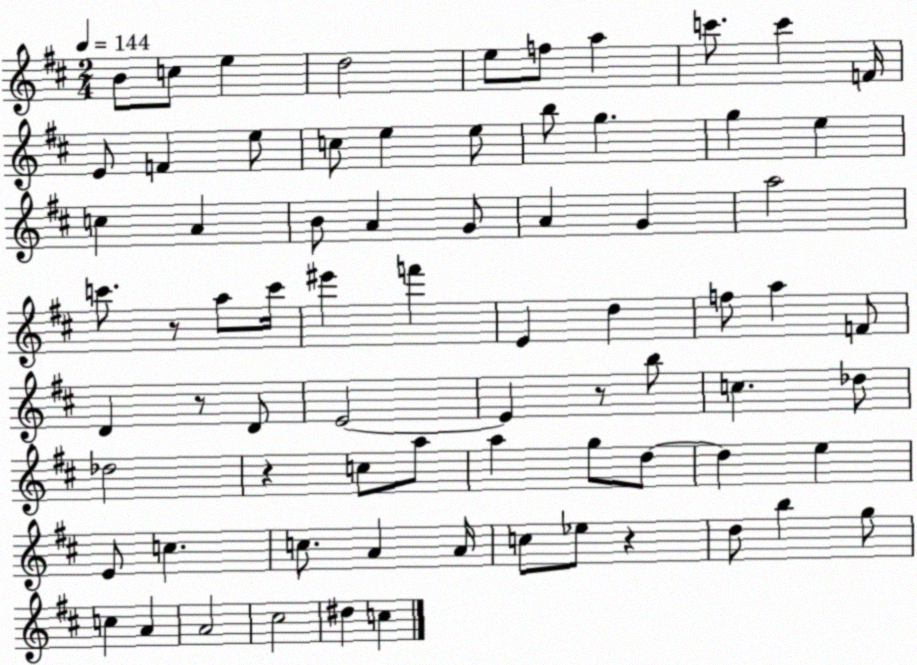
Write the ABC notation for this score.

X:1
T:
M:2/4
L:1/8
Q:1/4=144
K:D
B =c e2 | d4 | e =f a2 | =c'3/2 =c'2 =F/2 |
E =F2 e | =c e2 e | b g3 | g2 e2 |
=c2 A2 | B A2 G | A2 G2 | a4 |
=c'3/2 z a =c'/2 | ^e'2 =f'2 | E2 d2 | =f a2 =F |
D2 z D | E4- | E2 z b | =c3 _d |
_d4 | z2 =c a | a2 g d- | d2 e2 |
E =c3 | =c3/2 A2 A/2 | =c _e z2 | d b2 g |
=c2 A2 | A4 | c4 | ^d2 =c2 |]